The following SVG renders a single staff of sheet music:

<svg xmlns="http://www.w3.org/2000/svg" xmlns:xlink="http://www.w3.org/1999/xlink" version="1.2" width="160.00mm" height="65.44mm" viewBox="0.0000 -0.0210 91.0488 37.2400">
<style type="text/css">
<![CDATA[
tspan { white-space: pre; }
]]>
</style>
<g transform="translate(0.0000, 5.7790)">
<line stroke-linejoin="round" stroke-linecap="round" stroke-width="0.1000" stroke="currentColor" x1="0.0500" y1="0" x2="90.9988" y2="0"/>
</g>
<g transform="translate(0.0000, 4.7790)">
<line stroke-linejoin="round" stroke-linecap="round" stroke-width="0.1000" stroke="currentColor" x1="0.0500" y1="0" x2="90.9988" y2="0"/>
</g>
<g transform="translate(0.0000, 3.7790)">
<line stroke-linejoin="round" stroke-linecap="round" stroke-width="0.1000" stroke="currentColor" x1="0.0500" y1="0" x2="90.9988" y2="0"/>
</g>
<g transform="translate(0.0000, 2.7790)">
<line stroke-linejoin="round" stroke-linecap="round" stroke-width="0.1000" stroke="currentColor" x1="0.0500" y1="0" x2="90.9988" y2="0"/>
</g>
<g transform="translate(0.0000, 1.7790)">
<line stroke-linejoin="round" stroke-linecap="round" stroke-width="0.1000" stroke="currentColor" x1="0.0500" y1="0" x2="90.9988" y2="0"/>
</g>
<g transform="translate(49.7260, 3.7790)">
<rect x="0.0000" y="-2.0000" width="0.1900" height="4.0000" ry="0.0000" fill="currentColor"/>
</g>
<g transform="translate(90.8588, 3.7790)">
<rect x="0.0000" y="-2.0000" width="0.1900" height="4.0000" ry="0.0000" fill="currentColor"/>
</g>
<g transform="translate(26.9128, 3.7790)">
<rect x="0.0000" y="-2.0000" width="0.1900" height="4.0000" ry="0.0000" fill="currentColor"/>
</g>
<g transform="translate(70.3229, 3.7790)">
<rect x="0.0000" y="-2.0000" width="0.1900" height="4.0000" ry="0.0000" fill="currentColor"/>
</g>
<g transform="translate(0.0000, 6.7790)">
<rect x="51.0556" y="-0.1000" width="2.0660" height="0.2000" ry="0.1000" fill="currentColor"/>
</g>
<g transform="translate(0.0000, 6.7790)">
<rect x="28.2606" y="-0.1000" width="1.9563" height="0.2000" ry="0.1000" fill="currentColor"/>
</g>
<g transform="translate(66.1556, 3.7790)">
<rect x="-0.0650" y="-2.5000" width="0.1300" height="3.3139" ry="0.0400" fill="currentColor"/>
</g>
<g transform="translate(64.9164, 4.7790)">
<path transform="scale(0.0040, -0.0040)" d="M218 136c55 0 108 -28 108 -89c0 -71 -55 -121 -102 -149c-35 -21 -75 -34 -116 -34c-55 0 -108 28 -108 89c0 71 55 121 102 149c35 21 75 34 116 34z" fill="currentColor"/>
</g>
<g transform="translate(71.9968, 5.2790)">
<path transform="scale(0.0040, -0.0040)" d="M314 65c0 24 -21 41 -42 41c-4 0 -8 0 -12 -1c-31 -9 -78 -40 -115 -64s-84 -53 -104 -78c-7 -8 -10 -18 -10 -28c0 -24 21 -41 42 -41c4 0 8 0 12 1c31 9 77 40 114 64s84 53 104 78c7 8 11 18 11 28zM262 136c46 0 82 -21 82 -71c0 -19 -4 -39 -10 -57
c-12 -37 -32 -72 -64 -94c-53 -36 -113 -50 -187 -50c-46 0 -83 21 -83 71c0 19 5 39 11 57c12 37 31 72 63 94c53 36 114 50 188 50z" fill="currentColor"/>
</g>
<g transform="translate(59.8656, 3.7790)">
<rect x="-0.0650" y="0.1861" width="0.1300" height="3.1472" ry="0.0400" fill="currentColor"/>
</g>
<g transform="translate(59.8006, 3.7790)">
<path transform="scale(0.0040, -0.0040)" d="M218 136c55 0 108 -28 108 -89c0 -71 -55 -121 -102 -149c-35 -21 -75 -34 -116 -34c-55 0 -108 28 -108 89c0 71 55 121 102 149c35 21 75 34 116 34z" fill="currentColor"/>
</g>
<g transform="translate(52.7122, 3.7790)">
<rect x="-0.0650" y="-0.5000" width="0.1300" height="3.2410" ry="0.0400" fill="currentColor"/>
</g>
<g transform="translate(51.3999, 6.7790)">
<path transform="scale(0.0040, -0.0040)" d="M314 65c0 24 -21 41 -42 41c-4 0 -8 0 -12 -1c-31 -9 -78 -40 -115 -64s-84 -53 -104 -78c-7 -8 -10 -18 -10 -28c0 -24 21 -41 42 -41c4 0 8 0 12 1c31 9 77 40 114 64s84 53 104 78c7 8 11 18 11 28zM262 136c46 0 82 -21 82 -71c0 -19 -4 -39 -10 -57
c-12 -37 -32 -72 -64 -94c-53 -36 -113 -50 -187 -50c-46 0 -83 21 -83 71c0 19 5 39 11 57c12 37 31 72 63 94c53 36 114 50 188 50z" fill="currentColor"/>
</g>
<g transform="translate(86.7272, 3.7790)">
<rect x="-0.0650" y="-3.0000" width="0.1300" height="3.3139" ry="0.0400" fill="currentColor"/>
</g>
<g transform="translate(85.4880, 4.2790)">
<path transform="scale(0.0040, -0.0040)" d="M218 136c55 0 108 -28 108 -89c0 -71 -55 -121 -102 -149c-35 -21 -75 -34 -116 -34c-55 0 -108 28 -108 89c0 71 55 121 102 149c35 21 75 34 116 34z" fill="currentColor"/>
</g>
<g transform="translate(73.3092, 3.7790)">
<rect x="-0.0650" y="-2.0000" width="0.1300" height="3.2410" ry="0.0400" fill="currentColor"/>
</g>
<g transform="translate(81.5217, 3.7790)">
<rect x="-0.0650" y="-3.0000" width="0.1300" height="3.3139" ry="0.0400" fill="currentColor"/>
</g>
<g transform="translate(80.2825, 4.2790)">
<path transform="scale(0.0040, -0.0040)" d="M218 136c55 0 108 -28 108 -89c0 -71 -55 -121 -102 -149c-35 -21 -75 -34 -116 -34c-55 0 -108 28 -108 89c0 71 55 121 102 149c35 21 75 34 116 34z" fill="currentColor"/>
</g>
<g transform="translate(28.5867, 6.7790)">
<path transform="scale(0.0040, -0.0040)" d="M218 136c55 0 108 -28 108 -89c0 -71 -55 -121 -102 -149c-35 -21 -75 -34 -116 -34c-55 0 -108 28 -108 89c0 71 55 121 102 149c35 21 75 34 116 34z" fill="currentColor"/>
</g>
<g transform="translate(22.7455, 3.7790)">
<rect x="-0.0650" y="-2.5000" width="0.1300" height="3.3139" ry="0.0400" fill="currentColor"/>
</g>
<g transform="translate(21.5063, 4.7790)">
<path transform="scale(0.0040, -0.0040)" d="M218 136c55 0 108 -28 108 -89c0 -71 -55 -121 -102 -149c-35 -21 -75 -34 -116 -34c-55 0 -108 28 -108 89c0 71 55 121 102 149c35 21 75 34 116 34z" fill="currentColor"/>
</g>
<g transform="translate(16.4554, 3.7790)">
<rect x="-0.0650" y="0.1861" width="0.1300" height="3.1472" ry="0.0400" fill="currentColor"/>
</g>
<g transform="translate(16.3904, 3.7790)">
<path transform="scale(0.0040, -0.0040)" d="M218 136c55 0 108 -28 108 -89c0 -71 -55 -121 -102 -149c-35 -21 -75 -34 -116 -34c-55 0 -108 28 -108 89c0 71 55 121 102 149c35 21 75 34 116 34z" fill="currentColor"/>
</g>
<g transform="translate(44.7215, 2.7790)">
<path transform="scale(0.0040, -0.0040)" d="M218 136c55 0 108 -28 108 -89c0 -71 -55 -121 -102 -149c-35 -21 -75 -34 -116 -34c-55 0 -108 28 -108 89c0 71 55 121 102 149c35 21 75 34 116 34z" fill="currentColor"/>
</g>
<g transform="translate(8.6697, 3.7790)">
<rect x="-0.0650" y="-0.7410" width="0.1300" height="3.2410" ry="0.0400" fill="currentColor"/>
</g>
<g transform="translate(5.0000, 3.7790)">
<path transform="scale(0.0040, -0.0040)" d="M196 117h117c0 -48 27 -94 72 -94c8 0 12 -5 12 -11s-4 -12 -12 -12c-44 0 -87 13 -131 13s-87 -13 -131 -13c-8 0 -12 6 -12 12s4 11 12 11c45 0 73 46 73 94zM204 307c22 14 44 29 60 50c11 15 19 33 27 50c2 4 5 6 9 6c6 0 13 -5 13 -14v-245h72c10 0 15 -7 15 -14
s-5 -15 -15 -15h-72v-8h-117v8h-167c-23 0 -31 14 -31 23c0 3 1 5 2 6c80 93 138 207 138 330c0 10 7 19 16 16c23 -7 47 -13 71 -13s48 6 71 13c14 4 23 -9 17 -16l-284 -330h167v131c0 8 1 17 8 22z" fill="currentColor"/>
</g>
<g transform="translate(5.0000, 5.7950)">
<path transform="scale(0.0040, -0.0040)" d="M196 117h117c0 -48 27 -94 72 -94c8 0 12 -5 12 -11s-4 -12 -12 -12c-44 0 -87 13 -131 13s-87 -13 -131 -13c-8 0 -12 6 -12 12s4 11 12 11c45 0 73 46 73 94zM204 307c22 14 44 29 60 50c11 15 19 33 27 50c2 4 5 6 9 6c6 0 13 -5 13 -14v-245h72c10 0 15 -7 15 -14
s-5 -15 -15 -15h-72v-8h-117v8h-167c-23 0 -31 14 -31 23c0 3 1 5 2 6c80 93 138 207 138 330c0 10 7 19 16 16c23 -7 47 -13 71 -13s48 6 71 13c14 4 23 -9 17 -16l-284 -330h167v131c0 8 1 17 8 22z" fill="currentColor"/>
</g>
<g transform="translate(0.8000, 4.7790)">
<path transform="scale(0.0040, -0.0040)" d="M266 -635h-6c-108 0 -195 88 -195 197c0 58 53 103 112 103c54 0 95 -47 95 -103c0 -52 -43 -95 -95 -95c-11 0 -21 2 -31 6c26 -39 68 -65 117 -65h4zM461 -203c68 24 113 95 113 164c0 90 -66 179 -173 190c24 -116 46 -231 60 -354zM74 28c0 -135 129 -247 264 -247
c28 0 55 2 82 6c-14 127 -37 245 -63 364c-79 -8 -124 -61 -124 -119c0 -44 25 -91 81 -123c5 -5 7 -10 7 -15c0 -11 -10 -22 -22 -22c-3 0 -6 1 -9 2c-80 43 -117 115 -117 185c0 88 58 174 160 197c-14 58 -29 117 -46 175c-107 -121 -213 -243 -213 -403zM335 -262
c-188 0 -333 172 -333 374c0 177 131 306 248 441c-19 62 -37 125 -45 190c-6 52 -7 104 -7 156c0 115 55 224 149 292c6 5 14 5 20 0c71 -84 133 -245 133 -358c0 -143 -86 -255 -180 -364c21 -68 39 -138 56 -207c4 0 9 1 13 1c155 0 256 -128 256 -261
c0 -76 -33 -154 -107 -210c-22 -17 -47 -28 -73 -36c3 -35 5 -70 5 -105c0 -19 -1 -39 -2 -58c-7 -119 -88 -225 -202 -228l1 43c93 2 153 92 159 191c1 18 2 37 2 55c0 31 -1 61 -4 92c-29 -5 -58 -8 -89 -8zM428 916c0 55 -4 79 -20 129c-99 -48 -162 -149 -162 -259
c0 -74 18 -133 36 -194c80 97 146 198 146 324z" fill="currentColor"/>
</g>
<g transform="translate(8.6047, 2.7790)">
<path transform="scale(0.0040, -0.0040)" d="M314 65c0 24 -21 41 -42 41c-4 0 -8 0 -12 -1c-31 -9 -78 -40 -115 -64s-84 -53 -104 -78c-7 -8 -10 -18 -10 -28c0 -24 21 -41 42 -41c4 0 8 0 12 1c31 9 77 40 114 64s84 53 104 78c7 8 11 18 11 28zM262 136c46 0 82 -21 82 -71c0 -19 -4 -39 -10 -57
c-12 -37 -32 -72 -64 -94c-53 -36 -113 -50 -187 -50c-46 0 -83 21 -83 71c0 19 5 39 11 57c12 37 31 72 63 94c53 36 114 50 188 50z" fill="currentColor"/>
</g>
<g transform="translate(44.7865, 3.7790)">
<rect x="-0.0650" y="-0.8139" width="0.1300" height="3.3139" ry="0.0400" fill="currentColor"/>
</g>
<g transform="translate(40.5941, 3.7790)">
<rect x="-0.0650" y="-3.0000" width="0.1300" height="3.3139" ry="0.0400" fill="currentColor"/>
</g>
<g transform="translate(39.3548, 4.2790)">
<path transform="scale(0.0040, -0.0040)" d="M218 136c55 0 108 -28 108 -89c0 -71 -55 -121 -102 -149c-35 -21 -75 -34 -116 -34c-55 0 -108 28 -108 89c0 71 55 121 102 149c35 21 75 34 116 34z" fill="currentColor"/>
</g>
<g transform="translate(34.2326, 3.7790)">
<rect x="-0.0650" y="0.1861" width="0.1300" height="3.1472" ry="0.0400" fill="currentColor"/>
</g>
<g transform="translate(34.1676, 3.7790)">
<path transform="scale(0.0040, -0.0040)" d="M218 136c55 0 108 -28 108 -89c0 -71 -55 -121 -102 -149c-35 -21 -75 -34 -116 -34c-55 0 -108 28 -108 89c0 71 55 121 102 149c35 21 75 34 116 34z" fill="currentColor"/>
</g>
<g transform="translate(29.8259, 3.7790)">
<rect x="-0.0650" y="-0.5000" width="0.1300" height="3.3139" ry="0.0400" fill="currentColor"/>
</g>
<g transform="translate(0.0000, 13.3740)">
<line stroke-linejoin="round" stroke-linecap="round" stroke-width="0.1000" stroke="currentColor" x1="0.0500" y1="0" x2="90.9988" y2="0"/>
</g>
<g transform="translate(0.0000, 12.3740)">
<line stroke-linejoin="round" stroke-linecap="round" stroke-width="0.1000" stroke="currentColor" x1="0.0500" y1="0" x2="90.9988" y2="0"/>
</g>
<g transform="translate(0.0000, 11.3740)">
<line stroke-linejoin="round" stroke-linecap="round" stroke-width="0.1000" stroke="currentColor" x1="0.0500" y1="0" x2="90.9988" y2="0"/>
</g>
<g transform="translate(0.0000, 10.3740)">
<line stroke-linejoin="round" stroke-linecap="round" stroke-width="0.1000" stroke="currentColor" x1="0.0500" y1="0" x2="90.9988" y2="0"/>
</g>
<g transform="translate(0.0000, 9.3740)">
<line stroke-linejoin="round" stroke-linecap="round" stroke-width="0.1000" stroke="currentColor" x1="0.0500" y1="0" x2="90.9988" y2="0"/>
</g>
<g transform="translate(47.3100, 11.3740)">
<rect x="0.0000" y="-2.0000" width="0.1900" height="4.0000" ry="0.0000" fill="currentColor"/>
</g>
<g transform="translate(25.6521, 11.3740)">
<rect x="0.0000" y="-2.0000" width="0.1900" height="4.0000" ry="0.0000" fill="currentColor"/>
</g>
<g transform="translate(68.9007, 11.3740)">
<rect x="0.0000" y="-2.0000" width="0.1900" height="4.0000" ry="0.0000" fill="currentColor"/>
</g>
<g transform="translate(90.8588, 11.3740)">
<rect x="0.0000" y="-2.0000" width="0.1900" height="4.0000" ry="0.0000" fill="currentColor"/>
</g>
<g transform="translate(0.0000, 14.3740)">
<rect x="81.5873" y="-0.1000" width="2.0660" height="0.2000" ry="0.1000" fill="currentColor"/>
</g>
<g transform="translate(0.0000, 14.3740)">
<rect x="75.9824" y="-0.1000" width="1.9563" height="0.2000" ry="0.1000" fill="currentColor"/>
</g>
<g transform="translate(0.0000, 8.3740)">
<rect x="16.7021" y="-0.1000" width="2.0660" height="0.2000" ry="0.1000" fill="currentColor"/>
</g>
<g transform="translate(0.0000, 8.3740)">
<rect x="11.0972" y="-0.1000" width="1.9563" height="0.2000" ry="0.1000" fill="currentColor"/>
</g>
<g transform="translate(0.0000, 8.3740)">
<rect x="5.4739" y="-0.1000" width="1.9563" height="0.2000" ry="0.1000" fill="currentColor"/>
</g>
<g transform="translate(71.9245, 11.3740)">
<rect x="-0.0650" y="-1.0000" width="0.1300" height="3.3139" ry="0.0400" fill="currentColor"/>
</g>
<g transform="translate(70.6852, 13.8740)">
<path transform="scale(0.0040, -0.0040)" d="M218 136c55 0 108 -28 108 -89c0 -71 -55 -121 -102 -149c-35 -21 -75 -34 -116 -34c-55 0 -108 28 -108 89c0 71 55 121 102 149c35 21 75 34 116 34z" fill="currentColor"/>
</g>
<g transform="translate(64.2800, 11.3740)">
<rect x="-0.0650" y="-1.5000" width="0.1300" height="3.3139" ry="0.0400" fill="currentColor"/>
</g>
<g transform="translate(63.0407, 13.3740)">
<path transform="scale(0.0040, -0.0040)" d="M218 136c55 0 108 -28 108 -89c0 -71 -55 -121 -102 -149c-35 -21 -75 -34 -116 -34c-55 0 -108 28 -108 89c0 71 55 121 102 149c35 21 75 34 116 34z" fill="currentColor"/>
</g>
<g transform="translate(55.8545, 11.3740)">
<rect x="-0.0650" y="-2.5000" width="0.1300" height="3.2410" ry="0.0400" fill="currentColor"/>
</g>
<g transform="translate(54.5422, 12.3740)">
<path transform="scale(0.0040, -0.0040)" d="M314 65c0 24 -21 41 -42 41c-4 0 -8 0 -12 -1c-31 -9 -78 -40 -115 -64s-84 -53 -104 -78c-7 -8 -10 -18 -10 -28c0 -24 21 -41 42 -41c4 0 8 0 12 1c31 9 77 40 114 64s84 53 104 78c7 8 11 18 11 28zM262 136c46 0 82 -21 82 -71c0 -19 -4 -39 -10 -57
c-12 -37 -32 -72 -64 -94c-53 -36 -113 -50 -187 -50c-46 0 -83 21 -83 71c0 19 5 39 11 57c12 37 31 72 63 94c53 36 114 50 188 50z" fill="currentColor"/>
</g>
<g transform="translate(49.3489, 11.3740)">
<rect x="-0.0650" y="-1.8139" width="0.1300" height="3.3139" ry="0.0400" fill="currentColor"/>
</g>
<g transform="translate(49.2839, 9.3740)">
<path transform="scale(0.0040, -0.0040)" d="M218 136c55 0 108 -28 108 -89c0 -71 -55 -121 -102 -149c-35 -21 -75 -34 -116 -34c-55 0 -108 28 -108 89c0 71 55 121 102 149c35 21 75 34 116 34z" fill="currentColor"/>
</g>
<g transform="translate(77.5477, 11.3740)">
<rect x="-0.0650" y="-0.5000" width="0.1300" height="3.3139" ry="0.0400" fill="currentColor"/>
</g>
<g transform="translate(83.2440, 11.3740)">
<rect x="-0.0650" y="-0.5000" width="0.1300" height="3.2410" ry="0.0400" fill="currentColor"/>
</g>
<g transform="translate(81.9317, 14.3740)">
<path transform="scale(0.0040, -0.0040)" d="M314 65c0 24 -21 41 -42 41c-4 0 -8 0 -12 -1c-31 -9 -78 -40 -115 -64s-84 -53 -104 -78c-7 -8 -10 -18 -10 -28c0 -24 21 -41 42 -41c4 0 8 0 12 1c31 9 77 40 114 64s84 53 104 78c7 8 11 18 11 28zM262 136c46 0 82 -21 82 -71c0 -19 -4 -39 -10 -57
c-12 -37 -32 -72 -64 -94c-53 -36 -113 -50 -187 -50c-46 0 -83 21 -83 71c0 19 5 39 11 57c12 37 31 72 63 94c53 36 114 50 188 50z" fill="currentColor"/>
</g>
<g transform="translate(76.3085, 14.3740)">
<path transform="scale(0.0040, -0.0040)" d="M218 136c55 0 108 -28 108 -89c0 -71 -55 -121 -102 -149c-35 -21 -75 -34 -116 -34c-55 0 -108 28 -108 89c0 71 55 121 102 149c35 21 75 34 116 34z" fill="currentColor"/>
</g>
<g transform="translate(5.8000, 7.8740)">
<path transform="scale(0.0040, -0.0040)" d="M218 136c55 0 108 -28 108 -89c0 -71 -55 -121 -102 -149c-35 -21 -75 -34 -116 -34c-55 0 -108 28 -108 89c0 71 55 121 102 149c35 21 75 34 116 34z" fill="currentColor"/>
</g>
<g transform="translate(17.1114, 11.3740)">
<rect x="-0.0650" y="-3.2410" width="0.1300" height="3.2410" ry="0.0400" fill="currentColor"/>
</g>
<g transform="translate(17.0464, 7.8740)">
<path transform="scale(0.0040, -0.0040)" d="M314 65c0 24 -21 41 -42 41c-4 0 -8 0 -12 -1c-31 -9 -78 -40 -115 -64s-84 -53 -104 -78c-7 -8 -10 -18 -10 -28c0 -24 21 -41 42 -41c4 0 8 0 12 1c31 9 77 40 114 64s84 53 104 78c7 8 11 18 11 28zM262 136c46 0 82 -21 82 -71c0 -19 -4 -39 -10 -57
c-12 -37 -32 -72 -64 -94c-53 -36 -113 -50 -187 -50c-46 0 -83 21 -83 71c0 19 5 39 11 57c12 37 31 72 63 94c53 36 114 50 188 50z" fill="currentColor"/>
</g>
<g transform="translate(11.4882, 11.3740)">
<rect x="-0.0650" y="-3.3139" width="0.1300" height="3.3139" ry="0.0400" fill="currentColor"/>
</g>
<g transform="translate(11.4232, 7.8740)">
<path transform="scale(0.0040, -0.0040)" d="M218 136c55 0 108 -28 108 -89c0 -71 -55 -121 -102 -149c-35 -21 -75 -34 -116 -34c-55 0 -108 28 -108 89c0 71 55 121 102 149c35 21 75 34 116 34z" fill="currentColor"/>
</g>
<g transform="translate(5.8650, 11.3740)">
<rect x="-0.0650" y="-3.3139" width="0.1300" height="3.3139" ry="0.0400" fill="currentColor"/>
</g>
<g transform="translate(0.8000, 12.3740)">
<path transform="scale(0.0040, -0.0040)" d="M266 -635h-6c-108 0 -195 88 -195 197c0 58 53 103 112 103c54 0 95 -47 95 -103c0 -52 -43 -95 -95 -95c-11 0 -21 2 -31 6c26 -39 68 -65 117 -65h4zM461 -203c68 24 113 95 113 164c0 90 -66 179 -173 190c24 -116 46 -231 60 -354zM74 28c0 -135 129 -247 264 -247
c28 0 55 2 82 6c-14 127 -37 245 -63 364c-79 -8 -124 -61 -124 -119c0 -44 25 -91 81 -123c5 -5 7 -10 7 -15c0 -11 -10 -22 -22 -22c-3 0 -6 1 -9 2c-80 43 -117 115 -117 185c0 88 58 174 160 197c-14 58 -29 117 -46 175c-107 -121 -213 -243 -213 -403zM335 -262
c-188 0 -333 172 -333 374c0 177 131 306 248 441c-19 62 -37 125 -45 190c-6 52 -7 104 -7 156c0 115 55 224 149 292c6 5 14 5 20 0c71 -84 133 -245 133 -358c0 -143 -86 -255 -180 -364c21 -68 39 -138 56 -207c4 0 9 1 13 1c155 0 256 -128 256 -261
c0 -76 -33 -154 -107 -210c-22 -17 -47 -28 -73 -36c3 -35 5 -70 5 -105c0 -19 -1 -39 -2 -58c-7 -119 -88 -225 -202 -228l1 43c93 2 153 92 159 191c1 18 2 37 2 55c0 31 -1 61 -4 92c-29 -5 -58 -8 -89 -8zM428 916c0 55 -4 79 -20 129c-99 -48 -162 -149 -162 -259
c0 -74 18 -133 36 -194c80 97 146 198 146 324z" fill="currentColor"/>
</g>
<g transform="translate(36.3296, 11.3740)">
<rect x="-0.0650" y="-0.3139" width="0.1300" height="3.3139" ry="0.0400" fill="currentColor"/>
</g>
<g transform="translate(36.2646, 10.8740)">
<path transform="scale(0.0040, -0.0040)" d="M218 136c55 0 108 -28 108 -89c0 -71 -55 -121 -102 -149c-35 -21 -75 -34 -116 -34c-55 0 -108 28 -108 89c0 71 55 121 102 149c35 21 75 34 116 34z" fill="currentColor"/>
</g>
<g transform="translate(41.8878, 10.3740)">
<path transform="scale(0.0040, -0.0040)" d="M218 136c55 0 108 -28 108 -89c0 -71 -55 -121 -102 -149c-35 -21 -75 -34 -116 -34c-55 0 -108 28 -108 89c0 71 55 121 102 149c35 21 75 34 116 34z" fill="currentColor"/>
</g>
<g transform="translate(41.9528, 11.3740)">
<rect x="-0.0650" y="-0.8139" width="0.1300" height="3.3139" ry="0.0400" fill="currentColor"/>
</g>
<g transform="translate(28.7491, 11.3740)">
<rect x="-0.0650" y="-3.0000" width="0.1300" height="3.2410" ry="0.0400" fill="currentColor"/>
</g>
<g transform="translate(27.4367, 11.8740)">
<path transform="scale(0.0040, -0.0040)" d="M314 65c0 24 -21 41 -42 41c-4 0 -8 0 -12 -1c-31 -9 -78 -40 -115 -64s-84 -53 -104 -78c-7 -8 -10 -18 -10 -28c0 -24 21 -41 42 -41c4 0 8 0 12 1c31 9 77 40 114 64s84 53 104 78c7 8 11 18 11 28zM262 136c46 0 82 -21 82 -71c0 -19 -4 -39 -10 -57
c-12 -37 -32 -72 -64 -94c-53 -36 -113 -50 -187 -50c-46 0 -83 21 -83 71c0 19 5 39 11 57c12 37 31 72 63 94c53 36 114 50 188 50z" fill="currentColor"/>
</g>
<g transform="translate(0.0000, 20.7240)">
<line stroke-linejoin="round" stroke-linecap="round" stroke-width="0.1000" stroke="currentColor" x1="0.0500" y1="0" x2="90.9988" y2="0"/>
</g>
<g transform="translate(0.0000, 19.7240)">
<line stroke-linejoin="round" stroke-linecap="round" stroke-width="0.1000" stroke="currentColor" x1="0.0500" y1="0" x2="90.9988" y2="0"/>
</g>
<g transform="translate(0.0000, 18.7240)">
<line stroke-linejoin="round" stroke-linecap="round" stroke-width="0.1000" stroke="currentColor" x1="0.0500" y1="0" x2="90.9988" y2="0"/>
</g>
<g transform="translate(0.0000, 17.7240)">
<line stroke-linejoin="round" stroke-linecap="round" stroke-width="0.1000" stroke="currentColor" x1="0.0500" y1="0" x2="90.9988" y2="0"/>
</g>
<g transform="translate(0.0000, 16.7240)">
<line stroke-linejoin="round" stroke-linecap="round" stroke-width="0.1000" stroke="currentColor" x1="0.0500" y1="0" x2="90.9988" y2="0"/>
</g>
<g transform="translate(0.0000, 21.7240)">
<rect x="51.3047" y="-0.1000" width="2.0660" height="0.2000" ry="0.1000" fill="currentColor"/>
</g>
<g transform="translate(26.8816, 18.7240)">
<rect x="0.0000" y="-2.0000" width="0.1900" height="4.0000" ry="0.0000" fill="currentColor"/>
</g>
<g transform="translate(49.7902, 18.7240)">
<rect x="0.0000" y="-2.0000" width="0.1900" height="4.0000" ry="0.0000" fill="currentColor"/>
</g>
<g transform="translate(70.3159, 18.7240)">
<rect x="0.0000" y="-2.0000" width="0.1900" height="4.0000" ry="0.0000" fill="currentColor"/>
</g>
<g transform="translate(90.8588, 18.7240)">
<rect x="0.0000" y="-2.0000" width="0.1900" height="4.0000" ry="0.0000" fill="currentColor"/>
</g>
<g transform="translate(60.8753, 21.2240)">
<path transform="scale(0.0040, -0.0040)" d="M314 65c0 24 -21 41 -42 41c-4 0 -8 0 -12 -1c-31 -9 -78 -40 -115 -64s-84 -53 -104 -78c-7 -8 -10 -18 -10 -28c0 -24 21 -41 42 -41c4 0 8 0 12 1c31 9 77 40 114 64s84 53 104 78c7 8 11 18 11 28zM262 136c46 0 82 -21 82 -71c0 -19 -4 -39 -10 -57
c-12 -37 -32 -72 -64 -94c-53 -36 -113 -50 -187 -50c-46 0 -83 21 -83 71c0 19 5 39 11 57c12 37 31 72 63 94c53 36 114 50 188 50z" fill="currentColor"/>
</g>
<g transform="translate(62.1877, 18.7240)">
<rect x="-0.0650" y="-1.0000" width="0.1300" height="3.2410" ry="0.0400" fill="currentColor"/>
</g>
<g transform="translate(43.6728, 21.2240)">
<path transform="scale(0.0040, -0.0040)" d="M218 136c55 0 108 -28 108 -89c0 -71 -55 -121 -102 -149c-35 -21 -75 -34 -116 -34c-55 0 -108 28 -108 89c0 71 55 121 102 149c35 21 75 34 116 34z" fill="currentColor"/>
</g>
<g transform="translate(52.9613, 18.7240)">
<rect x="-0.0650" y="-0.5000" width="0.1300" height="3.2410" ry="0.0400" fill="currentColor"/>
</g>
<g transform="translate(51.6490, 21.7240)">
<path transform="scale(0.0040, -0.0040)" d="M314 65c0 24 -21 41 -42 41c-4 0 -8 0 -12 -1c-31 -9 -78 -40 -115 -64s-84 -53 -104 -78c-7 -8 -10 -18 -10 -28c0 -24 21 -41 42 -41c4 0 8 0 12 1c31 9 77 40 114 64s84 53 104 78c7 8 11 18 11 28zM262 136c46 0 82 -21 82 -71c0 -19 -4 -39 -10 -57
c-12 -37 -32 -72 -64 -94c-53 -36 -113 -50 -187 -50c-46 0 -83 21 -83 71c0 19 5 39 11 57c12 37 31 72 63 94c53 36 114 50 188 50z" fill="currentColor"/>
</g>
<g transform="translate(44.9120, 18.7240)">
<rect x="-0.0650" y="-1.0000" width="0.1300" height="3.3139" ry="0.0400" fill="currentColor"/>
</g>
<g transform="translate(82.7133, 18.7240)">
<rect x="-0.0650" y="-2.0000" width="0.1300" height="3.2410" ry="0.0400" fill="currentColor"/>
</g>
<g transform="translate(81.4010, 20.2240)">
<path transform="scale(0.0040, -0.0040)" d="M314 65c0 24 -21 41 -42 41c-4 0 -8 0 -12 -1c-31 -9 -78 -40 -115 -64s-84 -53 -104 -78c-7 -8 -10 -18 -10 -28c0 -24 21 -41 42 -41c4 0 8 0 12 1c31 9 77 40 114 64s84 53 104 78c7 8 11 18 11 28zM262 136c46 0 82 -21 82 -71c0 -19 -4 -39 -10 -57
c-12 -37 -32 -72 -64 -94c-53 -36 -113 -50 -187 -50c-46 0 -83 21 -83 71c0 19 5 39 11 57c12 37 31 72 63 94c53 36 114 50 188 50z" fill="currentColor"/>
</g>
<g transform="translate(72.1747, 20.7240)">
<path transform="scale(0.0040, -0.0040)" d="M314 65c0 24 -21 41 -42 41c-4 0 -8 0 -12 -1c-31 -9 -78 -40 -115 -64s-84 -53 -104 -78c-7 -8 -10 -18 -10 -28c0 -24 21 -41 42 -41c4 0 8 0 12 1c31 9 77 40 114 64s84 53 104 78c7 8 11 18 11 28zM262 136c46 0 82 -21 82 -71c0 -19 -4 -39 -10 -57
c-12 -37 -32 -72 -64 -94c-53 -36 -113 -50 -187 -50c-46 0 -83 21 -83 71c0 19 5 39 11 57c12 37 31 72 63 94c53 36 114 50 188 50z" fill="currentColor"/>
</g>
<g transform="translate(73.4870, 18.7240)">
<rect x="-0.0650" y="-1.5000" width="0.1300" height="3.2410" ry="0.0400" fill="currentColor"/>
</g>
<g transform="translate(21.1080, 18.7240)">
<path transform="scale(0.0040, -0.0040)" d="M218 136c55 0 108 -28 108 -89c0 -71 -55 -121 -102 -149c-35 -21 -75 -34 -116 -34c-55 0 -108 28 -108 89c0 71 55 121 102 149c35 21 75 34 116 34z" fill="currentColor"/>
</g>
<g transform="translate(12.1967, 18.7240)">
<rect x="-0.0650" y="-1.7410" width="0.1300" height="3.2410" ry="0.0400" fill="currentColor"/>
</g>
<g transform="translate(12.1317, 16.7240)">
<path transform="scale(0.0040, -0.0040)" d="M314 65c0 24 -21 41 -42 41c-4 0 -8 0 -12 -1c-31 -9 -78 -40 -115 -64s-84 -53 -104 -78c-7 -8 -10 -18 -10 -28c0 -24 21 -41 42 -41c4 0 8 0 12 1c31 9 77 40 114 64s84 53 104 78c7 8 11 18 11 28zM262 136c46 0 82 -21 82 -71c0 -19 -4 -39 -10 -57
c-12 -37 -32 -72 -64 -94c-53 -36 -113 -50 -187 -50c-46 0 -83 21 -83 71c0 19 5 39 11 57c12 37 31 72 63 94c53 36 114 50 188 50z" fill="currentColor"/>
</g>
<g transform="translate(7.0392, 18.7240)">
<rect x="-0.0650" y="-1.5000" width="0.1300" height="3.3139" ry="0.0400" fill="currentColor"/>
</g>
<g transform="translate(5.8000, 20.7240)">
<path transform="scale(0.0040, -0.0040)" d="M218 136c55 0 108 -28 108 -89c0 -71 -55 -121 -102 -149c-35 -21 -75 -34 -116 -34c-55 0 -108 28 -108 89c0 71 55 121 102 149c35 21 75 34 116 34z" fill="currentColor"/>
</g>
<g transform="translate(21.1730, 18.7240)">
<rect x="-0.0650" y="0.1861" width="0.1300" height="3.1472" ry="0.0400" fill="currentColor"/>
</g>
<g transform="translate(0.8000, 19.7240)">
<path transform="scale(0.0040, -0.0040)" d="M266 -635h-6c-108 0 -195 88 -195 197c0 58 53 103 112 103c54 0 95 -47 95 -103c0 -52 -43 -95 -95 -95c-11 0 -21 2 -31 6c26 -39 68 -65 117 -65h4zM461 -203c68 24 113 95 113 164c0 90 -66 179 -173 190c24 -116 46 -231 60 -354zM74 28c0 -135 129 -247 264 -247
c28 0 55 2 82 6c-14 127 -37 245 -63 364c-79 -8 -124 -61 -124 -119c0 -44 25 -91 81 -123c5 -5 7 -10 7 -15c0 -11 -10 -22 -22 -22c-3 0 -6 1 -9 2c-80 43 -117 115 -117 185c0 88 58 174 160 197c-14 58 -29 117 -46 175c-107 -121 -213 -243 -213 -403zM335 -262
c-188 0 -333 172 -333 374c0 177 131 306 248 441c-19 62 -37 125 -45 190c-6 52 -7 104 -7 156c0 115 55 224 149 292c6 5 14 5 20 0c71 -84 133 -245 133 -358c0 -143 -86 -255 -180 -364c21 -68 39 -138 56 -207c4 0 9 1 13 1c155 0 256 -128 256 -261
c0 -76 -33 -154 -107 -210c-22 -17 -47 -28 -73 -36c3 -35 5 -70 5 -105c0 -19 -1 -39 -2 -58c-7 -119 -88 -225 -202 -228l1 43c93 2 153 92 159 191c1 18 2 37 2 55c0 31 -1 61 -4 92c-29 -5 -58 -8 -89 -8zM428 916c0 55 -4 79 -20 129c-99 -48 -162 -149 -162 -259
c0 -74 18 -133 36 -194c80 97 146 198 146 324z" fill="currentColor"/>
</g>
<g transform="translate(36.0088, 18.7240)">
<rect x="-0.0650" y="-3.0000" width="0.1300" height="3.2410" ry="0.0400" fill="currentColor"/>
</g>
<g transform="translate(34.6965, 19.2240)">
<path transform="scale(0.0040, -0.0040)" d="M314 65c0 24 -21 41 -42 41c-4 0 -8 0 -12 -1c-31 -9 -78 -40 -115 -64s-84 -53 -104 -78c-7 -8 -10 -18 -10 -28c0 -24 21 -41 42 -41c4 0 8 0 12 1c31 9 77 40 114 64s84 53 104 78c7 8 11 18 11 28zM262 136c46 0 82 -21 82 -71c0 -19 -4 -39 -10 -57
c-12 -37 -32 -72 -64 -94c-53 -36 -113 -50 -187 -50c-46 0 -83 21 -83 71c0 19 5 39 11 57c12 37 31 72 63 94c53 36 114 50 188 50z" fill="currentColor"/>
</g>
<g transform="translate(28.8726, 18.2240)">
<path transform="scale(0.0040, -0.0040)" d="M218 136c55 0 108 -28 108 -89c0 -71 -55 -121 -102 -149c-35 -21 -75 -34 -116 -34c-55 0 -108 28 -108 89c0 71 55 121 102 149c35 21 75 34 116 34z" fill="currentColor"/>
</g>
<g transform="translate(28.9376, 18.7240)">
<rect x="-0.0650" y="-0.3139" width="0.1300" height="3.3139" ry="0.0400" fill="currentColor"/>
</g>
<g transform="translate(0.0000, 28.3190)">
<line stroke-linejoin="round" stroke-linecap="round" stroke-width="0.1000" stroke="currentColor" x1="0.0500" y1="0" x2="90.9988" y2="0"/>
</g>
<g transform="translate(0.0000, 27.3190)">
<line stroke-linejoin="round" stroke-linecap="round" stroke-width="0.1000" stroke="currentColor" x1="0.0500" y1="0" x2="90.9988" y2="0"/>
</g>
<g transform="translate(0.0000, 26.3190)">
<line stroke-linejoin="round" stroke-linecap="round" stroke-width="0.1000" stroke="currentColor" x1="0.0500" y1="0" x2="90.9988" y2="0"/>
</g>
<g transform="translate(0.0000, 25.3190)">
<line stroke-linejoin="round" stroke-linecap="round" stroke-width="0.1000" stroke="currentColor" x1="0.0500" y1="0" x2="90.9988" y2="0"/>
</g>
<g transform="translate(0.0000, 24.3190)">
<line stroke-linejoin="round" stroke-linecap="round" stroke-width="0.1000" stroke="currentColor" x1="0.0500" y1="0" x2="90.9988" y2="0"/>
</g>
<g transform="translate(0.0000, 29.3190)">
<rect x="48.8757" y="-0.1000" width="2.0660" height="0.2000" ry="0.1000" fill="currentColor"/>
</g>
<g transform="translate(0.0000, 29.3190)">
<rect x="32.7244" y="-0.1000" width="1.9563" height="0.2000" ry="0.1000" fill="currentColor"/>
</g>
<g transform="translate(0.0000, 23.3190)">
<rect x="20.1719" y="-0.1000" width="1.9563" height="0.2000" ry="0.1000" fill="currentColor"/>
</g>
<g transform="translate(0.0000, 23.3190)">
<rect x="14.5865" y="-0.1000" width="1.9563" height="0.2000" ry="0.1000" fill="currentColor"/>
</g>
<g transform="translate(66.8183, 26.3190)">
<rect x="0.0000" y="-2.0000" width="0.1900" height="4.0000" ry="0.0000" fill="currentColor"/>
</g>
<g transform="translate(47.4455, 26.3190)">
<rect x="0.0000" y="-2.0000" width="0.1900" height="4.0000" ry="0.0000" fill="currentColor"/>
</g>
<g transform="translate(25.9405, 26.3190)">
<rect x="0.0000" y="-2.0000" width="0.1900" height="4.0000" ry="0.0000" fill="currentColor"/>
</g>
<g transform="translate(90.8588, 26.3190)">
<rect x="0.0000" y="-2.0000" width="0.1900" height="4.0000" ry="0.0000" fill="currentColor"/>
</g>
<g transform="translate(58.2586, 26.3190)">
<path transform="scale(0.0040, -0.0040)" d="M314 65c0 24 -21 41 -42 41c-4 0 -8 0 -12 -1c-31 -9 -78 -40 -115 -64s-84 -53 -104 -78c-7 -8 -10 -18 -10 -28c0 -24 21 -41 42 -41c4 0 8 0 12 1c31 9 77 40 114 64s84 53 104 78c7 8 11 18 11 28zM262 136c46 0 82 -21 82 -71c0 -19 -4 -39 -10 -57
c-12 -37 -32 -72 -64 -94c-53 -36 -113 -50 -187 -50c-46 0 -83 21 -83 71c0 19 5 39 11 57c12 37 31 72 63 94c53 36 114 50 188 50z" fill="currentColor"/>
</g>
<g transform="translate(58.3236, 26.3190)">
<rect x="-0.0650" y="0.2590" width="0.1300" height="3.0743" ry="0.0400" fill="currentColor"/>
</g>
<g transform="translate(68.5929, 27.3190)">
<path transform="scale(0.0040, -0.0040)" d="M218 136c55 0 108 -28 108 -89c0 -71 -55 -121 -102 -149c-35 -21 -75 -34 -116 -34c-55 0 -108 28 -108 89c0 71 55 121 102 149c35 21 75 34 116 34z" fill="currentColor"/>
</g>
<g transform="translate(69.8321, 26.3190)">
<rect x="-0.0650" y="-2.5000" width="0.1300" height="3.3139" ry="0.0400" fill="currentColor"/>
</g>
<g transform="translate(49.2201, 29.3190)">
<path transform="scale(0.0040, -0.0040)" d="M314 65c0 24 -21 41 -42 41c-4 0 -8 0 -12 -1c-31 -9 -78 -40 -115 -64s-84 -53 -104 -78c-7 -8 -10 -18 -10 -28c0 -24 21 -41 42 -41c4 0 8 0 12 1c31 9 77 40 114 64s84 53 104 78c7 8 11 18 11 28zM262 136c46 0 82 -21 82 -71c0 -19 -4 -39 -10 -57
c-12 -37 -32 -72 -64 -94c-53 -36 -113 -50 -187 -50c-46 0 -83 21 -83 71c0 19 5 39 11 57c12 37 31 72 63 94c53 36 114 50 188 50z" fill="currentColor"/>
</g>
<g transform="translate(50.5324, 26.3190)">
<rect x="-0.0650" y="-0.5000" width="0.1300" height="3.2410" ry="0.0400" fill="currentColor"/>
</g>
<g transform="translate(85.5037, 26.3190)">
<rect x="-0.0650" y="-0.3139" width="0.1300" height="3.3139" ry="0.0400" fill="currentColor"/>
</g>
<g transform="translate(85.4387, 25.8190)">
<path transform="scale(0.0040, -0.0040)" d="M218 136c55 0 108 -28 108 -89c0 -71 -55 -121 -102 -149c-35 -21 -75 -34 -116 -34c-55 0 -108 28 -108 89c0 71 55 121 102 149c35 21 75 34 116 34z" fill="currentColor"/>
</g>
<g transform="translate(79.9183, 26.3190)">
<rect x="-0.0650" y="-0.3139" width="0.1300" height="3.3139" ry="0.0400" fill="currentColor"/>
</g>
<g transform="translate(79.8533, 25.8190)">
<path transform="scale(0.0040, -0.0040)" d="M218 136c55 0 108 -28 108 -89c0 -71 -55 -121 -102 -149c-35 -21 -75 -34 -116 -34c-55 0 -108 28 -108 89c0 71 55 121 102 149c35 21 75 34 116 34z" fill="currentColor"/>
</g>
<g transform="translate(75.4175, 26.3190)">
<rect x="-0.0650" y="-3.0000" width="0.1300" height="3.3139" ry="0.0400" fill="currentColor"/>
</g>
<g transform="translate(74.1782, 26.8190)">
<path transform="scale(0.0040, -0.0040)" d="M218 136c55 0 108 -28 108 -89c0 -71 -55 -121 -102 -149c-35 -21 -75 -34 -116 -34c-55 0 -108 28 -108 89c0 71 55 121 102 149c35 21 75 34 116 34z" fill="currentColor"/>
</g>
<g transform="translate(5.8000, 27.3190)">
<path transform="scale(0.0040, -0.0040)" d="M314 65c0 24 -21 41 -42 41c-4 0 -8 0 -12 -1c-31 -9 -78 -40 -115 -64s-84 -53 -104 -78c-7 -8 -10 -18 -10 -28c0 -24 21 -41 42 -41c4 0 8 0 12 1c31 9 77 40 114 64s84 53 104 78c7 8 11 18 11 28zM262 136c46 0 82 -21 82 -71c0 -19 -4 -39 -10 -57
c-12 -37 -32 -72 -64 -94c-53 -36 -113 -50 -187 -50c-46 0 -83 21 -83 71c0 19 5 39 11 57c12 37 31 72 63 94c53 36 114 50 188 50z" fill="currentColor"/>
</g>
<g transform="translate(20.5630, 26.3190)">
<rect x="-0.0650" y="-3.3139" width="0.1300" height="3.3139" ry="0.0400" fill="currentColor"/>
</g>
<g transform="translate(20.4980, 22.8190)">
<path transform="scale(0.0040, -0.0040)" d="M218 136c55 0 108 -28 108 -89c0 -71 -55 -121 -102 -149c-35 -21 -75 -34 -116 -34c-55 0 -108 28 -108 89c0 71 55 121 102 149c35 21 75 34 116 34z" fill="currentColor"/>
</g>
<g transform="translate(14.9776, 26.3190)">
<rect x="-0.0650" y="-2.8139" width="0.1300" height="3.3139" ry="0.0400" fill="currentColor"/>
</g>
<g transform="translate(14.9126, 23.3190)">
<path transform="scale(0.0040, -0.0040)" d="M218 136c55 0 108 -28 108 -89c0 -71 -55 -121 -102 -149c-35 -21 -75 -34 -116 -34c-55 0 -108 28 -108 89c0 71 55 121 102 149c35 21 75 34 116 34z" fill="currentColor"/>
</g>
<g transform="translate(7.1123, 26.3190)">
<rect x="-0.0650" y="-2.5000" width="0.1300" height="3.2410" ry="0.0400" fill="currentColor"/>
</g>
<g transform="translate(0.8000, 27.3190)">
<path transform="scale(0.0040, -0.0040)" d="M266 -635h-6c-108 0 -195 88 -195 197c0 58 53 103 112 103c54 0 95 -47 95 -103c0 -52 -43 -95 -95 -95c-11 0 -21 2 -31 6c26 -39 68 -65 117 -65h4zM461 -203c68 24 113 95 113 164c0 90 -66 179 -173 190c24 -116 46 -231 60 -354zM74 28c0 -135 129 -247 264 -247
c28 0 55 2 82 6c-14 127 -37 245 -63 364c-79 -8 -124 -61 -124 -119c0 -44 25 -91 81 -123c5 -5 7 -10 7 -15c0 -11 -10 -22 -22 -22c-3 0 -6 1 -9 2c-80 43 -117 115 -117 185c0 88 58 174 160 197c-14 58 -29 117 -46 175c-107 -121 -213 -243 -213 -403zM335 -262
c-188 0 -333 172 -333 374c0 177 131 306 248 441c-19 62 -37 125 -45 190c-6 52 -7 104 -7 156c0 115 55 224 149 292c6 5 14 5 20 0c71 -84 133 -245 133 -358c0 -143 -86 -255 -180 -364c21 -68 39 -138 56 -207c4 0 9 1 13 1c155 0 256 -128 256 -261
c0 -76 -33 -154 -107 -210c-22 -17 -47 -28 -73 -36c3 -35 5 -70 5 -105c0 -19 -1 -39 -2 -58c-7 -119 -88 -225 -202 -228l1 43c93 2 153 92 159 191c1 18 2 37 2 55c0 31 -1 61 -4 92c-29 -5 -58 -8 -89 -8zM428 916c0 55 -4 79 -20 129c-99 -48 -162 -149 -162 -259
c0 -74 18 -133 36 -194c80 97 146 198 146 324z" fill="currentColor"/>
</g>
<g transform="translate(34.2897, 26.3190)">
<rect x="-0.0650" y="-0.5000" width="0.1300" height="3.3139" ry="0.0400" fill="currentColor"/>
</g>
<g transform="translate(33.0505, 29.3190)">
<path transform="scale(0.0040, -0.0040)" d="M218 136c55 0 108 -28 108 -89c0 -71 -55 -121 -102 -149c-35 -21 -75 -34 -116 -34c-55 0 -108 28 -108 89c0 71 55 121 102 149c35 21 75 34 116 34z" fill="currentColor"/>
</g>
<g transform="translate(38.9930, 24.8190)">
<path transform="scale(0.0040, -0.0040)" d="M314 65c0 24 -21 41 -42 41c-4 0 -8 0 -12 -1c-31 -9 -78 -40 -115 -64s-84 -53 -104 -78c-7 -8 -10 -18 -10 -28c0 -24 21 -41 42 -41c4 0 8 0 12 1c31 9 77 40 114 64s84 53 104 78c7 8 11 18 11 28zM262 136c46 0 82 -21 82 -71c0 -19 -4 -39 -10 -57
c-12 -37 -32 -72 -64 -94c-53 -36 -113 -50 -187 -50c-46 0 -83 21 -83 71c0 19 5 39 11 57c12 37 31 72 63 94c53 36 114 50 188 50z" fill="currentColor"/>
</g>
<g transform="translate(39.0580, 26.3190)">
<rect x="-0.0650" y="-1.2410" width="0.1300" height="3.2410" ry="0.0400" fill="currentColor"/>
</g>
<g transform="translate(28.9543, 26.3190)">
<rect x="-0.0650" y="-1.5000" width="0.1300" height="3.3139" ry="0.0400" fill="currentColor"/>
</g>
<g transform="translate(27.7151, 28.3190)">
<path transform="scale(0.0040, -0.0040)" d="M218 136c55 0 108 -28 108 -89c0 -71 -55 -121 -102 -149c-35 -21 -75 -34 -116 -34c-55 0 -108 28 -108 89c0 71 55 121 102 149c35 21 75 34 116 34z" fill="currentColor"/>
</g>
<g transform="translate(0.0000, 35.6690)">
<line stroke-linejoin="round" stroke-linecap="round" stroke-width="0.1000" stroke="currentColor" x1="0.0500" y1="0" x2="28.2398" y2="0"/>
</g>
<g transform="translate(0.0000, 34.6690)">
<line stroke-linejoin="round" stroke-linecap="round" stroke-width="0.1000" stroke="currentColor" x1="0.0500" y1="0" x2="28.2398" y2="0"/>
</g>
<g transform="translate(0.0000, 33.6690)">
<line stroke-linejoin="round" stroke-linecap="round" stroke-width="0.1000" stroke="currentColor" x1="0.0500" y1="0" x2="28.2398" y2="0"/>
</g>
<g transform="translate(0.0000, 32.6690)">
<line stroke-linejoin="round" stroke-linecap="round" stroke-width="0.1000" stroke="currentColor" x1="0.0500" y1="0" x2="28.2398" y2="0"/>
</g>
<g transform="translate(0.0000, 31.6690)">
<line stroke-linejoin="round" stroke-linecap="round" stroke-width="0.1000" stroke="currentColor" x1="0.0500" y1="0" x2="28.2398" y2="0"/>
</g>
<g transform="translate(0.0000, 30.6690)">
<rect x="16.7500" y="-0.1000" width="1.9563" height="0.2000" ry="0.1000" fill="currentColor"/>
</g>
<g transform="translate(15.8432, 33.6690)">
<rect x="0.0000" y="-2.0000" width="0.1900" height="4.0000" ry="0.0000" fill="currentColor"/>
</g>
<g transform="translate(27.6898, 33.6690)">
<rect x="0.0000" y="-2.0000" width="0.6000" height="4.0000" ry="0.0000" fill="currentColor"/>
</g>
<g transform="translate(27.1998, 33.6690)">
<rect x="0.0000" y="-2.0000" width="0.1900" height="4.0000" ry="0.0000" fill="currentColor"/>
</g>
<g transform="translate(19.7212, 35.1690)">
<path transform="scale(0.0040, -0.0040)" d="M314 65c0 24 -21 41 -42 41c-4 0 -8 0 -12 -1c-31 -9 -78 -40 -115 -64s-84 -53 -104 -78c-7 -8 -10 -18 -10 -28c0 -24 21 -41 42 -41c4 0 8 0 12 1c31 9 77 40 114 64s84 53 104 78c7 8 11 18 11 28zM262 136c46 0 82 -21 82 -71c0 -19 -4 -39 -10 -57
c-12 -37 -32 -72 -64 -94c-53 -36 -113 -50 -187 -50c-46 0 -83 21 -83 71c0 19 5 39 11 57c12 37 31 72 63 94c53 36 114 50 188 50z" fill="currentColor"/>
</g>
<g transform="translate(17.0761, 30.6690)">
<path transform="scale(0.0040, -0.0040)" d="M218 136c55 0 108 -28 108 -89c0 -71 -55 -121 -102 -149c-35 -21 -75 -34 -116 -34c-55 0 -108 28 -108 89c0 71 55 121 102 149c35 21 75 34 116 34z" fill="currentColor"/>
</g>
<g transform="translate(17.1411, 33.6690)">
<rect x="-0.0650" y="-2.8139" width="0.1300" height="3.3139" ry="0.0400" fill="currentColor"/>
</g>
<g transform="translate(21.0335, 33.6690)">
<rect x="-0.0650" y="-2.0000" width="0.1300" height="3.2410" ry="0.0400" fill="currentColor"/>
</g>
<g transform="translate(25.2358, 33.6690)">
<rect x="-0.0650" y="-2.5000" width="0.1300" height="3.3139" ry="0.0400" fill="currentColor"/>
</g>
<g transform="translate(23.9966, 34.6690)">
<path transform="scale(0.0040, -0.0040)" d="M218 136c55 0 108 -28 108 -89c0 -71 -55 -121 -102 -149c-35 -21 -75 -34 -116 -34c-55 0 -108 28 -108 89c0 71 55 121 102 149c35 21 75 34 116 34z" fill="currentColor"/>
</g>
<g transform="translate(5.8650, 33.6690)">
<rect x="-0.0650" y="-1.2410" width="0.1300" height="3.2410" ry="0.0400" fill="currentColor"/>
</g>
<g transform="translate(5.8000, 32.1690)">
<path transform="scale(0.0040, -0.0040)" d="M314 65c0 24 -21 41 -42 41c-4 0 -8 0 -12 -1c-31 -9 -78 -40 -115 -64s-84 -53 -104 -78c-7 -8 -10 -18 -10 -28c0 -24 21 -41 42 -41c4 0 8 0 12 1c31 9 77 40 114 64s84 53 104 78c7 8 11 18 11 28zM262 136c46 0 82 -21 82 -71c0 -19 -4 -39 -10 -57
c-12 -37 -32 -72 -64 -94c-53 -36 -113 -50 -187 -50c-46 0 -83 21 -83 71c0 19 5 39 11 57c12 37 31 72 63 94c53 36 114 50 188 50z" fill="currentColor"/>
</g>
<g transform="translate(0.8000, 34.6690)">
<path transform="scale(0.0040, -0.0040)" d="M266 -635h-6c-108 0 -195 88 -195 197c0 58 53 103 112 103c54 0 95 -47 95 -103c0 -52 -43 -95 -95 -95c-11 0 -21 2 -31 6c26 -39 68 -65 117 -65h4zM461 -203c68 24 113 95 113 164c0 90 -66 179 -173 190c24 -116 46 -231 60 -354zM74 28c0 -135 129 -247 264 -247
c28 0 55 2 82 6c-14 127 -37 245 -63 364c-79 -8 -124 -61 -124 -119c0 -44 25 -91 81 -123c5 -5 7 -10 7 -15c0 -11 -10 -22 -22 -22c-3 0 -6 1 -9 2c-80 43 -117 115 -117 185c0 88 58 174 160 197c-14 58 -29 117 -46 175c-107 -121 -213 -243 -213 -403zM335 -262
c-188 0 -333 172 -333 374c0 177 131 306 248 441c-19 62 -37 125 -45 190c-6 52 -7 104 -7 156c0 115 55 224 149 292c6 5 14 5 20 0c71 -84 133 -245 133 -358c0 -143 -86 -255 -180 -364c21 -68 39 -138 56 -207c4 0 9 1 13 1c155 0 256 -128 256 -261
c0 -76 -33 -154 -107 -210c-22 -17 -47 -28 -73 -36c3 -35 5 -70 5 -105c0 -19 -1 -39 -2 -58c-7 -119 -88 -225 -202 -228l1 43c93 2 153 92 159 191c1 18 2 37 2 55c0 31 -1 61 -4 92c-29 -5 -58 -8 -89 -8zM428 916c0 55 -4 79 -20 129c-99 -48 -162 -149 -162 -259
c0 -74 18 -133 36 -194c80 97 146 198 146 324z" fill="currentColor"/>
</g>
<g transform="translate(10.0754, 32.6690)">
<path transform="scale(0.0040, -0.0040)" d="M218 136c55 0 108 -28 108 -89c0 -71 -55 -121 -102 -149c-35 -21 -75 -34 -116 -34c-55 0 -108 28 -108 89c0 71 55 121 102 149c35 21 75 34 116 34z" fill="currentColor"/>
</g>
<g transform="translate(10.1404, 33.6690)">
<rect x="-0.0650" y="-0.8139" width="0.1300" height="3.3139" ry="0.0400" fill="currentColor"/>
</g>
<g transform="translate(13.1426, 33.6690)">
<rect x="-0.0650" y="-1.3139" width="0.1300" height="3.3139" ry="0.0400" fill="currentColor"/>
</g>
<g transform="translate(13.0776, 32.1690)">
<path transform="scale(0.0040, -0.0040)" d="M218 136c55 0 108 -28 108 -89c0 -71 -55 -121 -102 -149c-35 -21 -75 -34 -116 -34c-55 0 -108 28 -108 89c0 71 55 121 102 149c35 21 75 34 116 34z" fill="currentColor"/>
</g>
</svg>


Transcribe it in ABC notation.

X:1
T:
M:4/4
L:1/8
K:C
d4 B2 G2 | C2 B2 A2 d2 | C4 B2 G2 | F4 A2 A2 |
b2 b2 b4 | A4 c2 d2 | f2 G4 E2 | D2 C2 C4 |
E2 f4 B2 | c2 A4 D2 | C4 D4 | E4 F4 |
G4 a2 b2 | E2 C2 e4 | C4 B4 | G2 A2 c2 c2 |
e4 d2 e2 | a2 F4 G2 |]